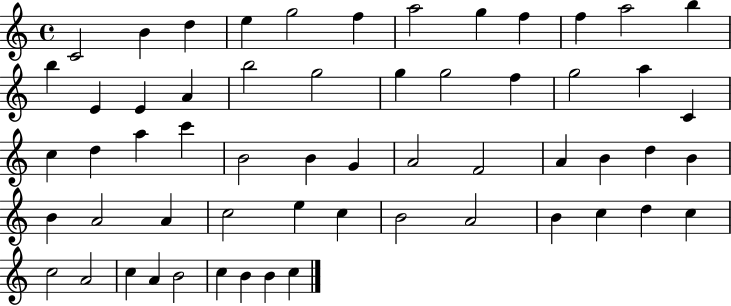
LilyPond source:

{
  \clef treble
  \time 4/4
  \defaultTimeSignature
  \key c \major
  c'2 b'4 d''4 | e''4 g''2 f''4 | a''2 g''4 f''4 | f''4 a''2 b''4 | \break b''4 e'4 e'4 a'4 | b''2 g''2 | g''4 g''2 f''4 | g''2 a''4 c'4 | \break c''4 d''4 a''4 c'''4 | b'2 b'4 g'4 | a'2 f'2 | a'4 b'4 d''4 b'4 | \break b'4 a'2 a'4 | c''2 e''4 c''4 | b'2 a'2 | b'4 c''4 d''4 c''4 | \break c''2 a'2 | c''4 a'4 b'2 | c''4 b'4 b'4 c''4 | \bar "|."
}